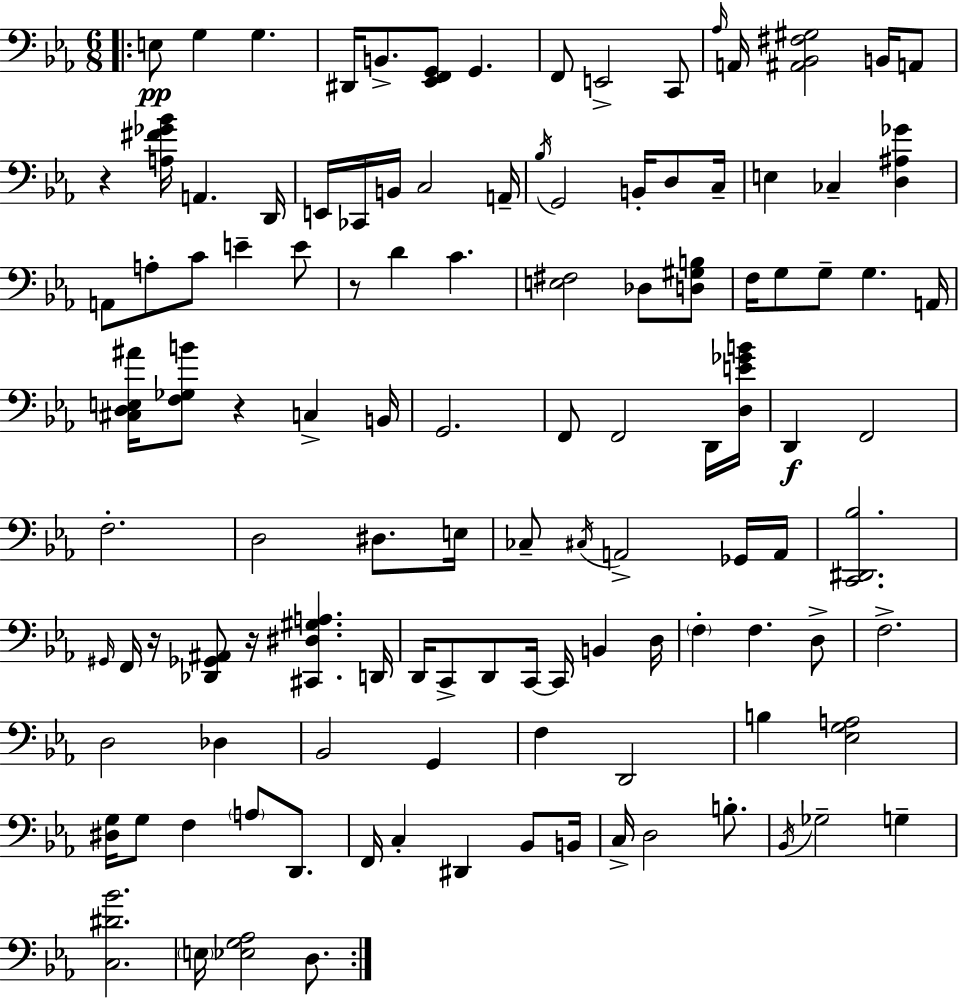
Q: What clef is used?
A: bass